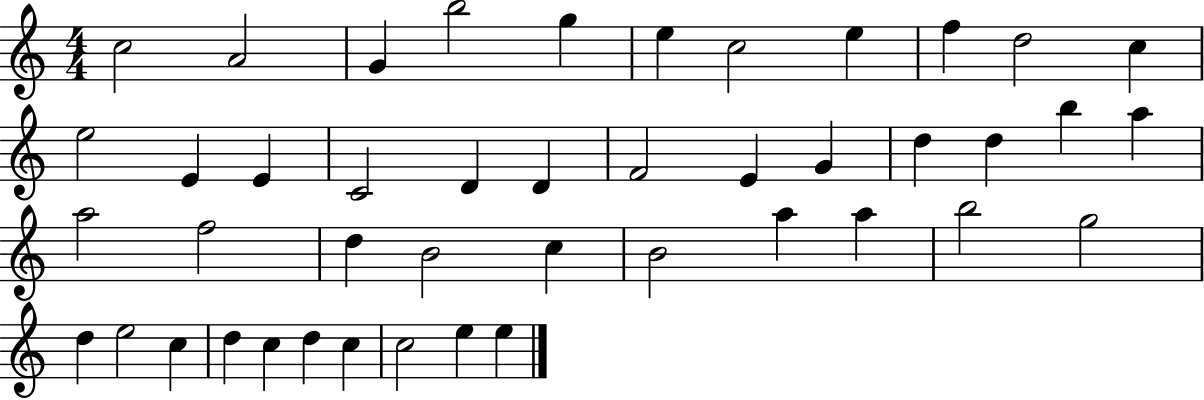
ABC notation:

X:1
T:
M:4/4
L:1/8
K:C
c4 A4 | G2 b4 g2 | e2 c4 e2 | f2 d4 c2 |
e4 E2 E2 | C4 D2 D2 | F4 E2 G2 | d2 d2 b2 a2 |
a4 f4 | d2 B4 c2 | B4 a2 a2 | b4 g4 |
d2 e4 c2 | d2 c2 d2 c2 | c4 e2 e2 |]